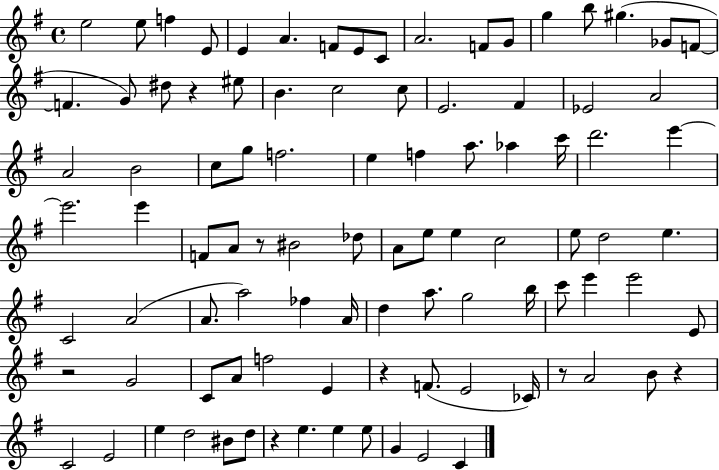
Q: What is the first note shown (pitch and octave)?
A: E5